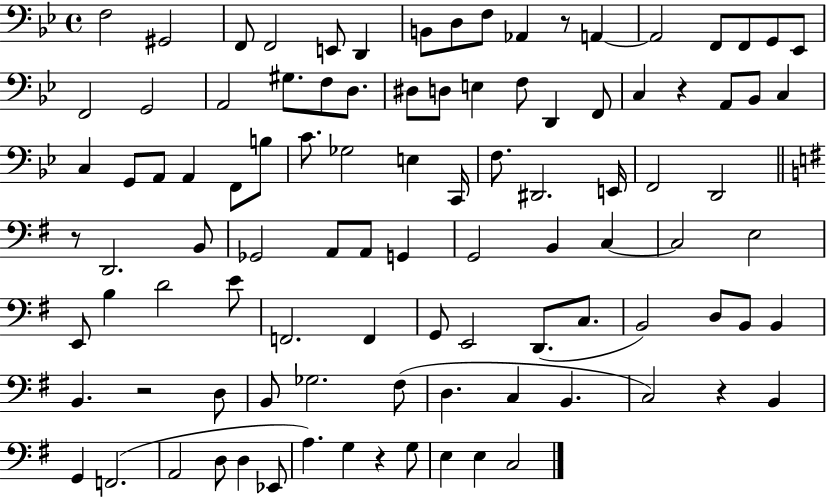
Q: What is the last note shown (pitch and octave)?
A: C3